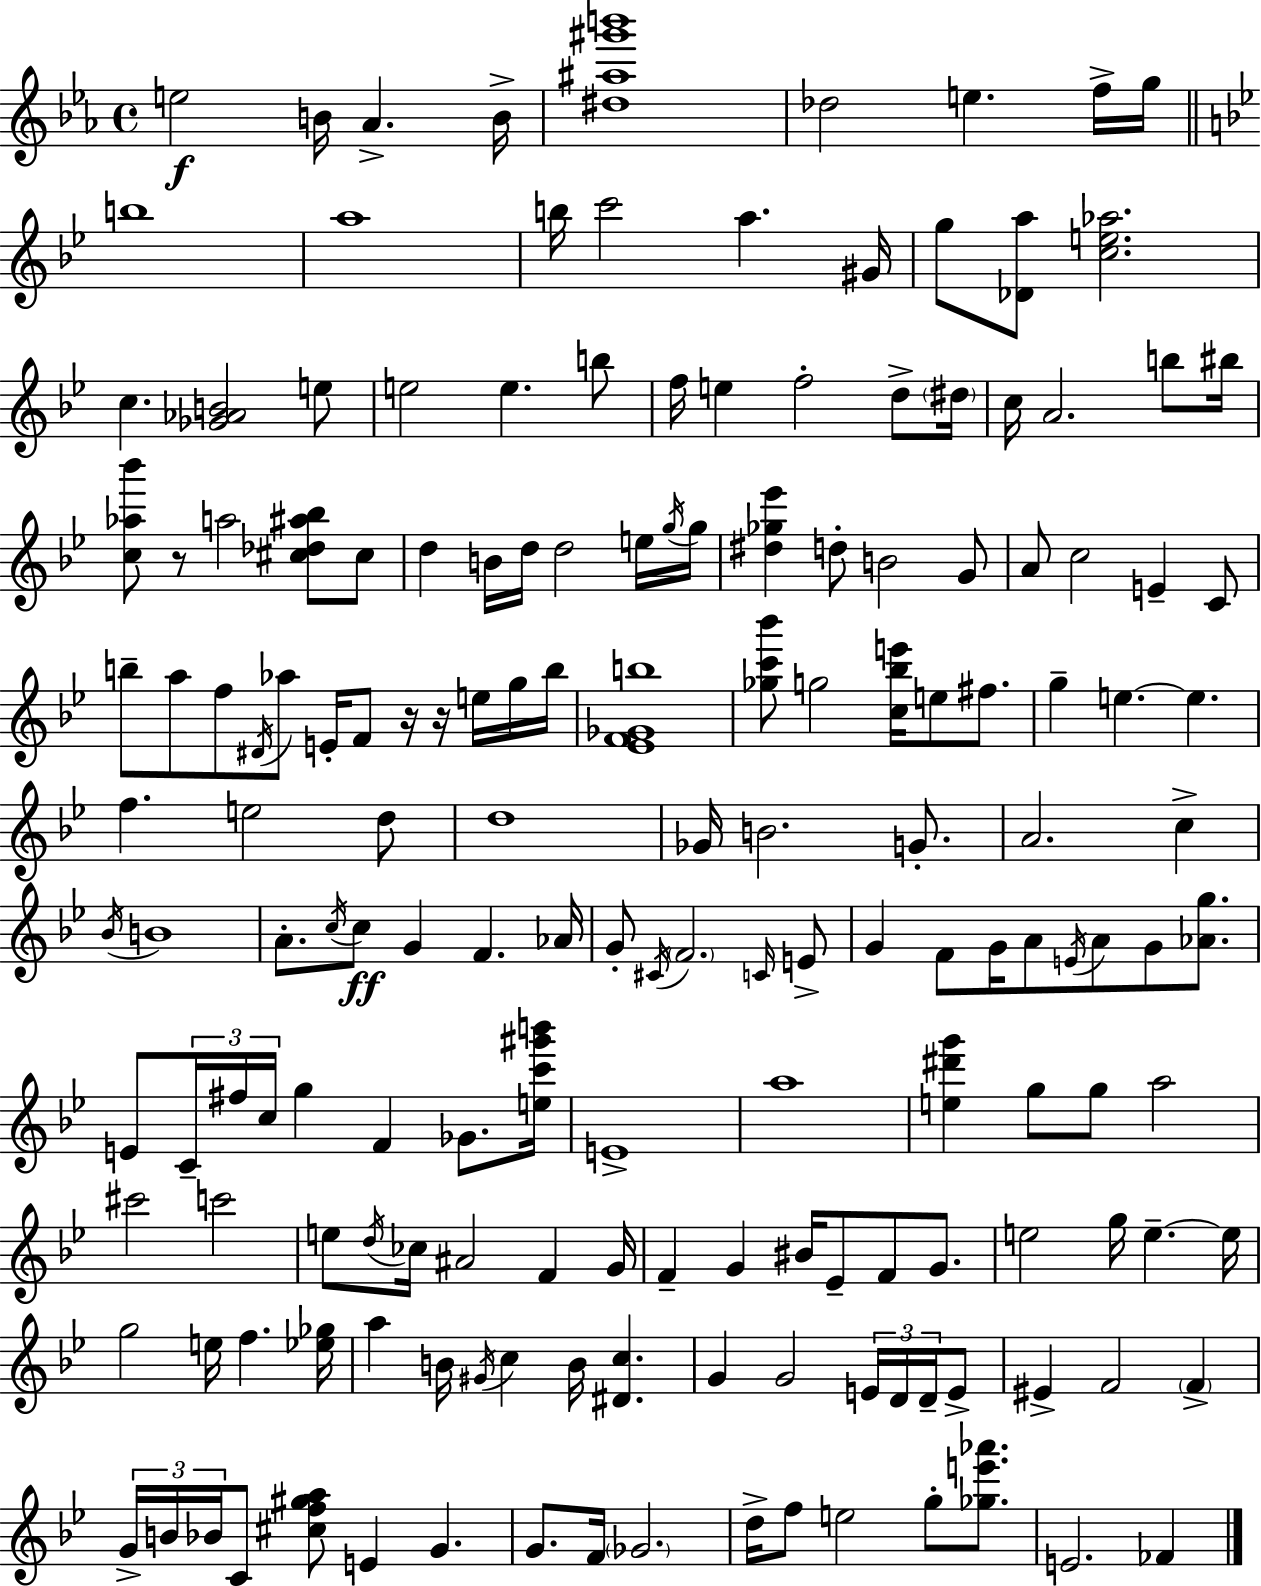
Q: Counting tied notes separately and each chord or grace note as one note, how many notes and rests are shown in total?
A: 172